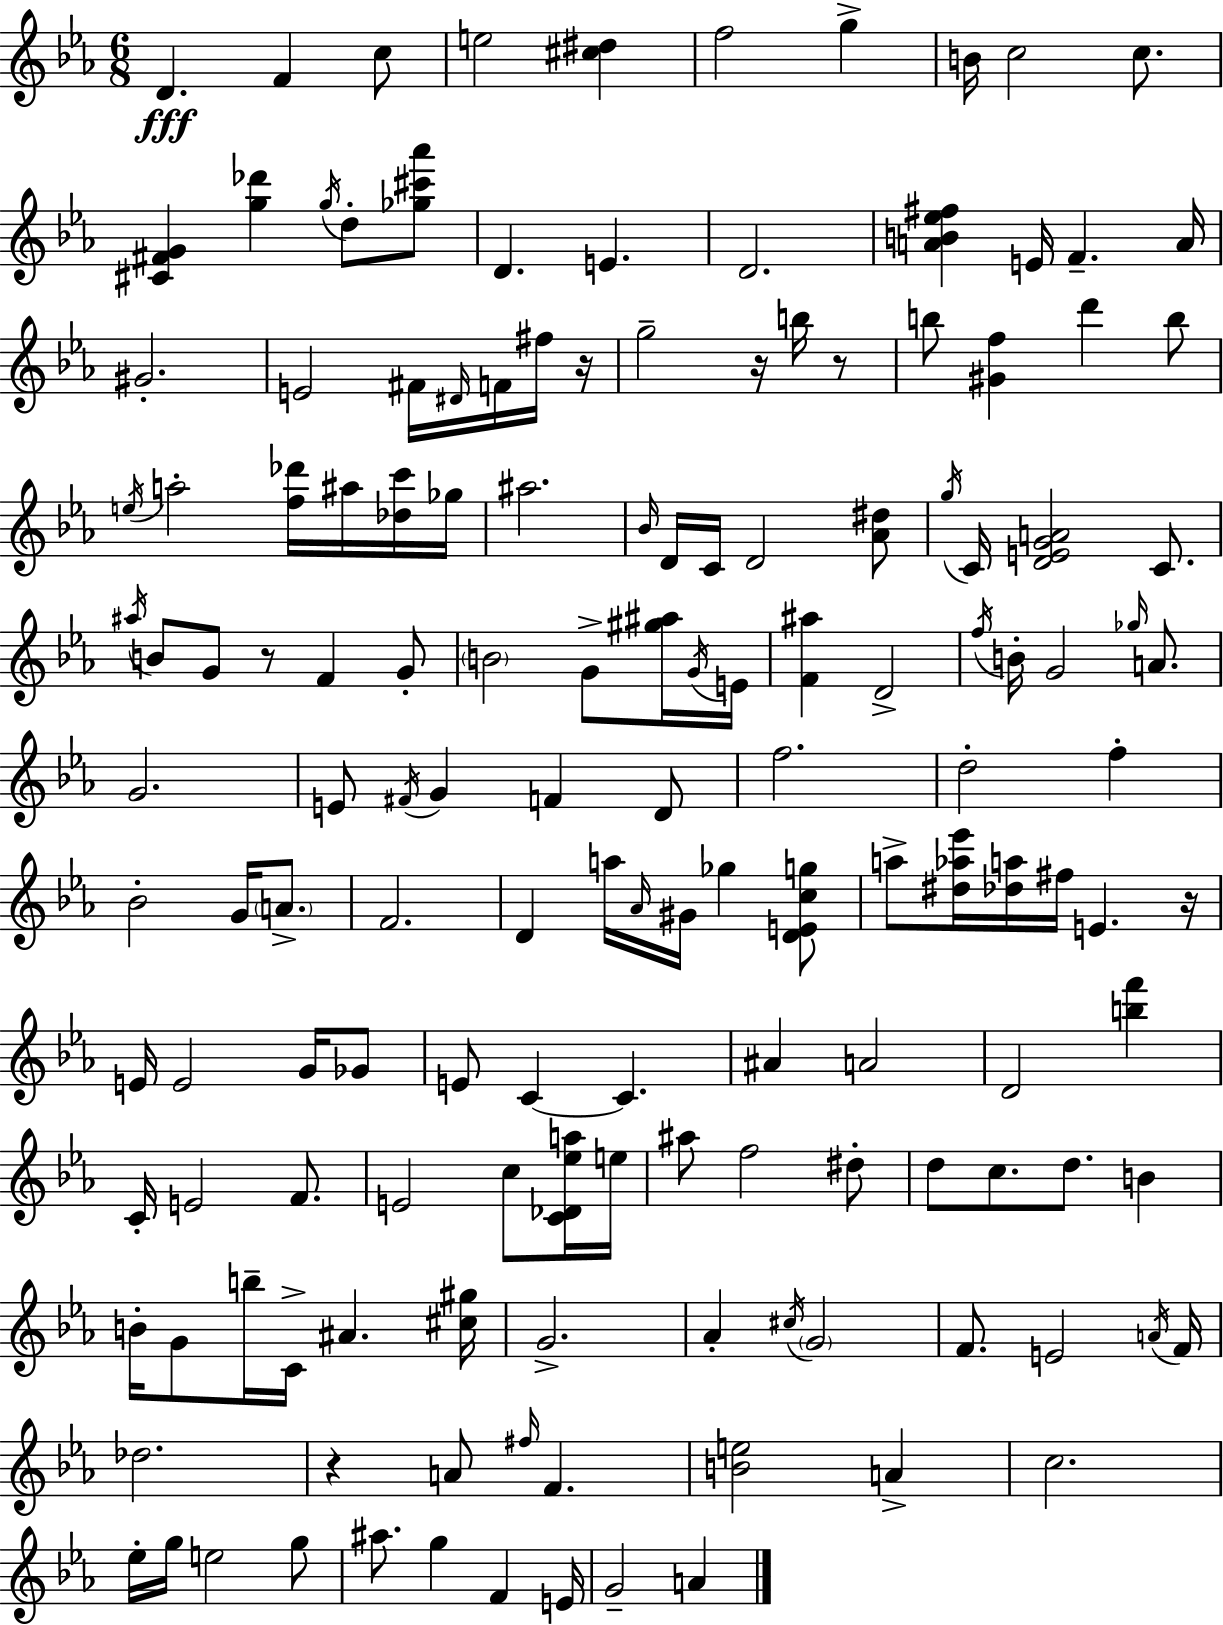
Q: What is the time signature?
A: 6/8